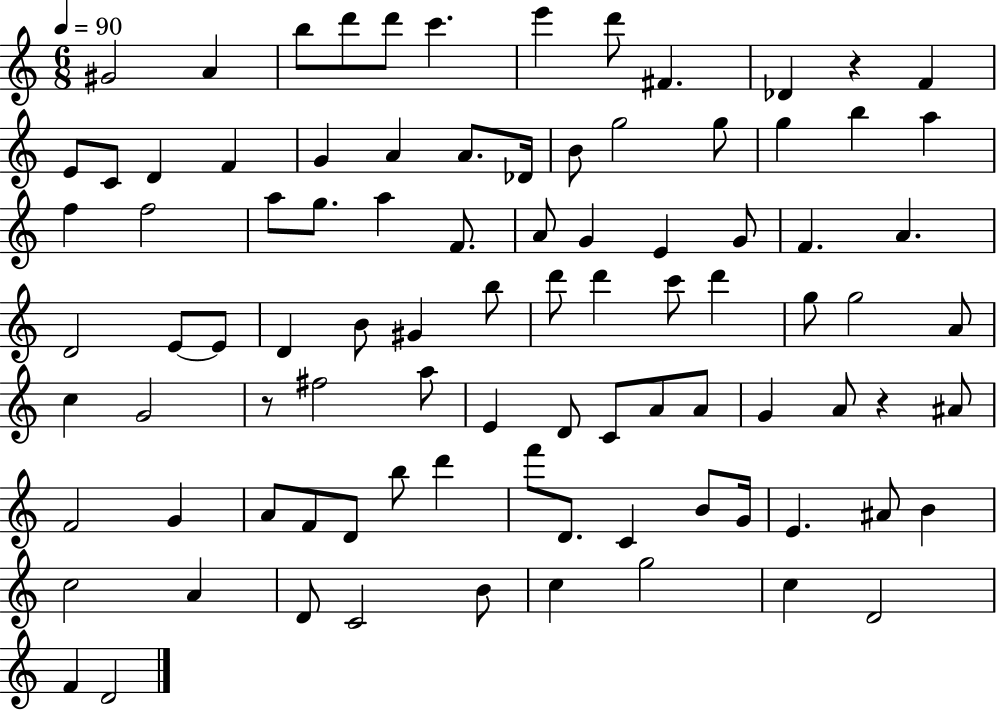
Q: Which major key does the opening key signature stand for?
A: C major